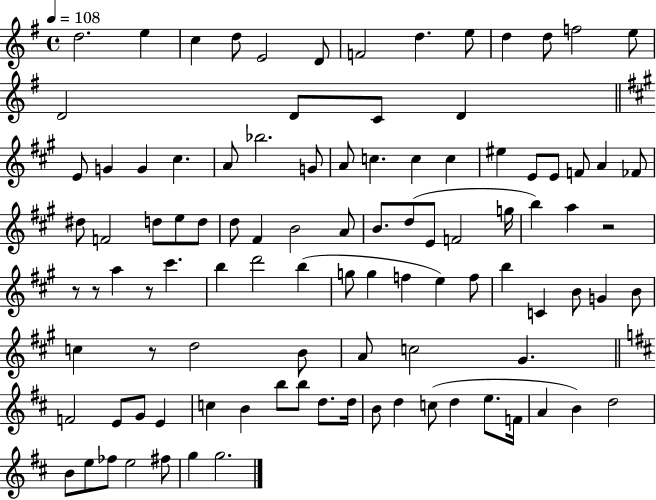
X:1
T:
M:C
L:1/8
Q:1/4=108
K:G
d6 e2 | c2 d E4 D | =F4 d3 e | d2 d =f4 e |
D4 D C D2 ||
K:A
E =G2 =G2 c3 | A _b6 =G | A =c3 =c2 =c2 | ^e2 =E =E =F A2 _F |
^d =F4 =d e =d | d F2 B4 A | B3/2 (d E =F4 =g/2 | b2) a2 z4 |
z z a2 z c'3 | b2 d'4 (b2 | =g =g2 =f2 e2) =f | b2 =C2 B =G2 B |
=c2 z d4 B | A =c4 G3 ||
K:Bm
=F4 E G E2 | =c2 B2 b b d3/2 d/2 | B d2 (=c d2 e3/2 =F/2 | A2 B2) d4 |
B e _f e4 ^f | g2 g6 |]